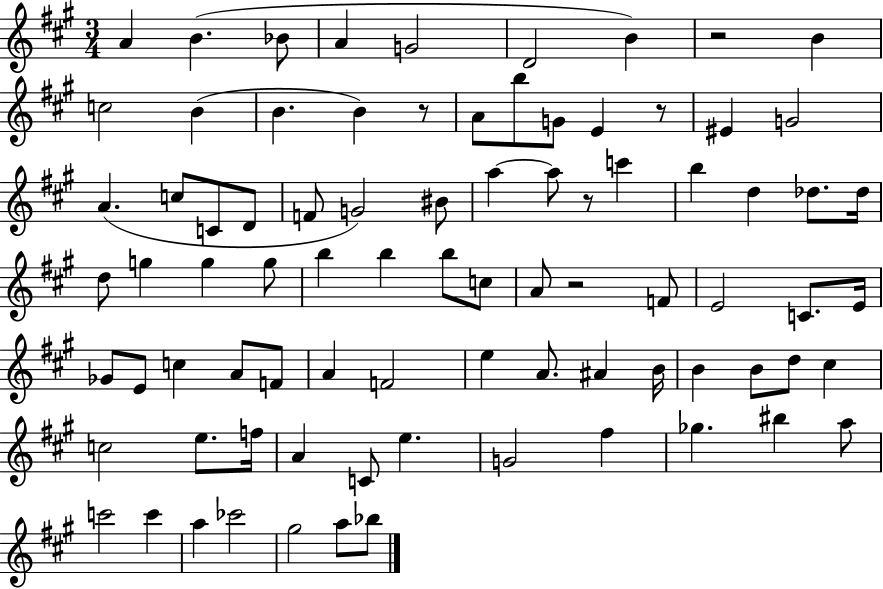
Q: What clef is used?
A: treble